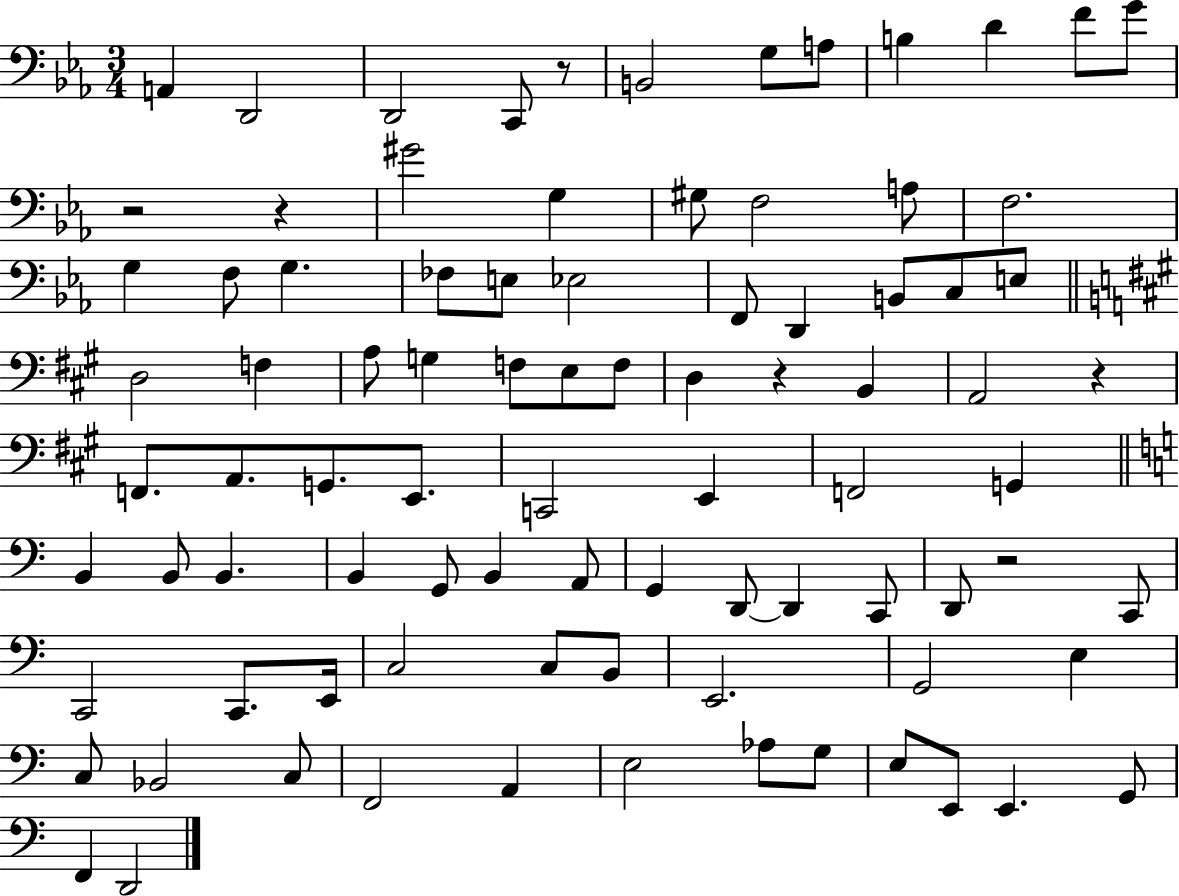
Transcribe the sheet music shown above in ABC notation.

X:1
T:
M:3/4
L:1/8
K:Eb clef=bass
=A,,2 D,,4 | D,,4 C,, z | =B,,4 G, =A, | =B,2 D2 F G |
z4 z2 | ^G4 =G,2 | ^G, F,4 =A, | F,6 |
G,2 F, G,3 | _F, =E, _E,4 | F,, D,,2 =B,, C, =E, ||
K:A clef=bass
D,4 =F,2 | A, =G,2 =F, E, =F, | D,2 z2 B,,2 | A,,4 z2 |
=F,,3/2 A,,3/2 =G,,3/2 E,,3/2 | =C,,4 E,,2 | =F,,4 =G,,2 ||
K:Am clef=bass
B,,2 B,, B,,3 | B,,2 G,, B,,2 A,, | G,,2 D,,- D,,2 C,, | D,, z4 C,, |
C,,4 C,,3/2 E,,/2 | C,4 C, B,, | E,,6 | G,,4 E,2 |
C, _B,,4 C, | F,,4 A,,2 | E,4 _A, G, | E, E,, E,,3 G,, |
F,,2 D,,4 |]